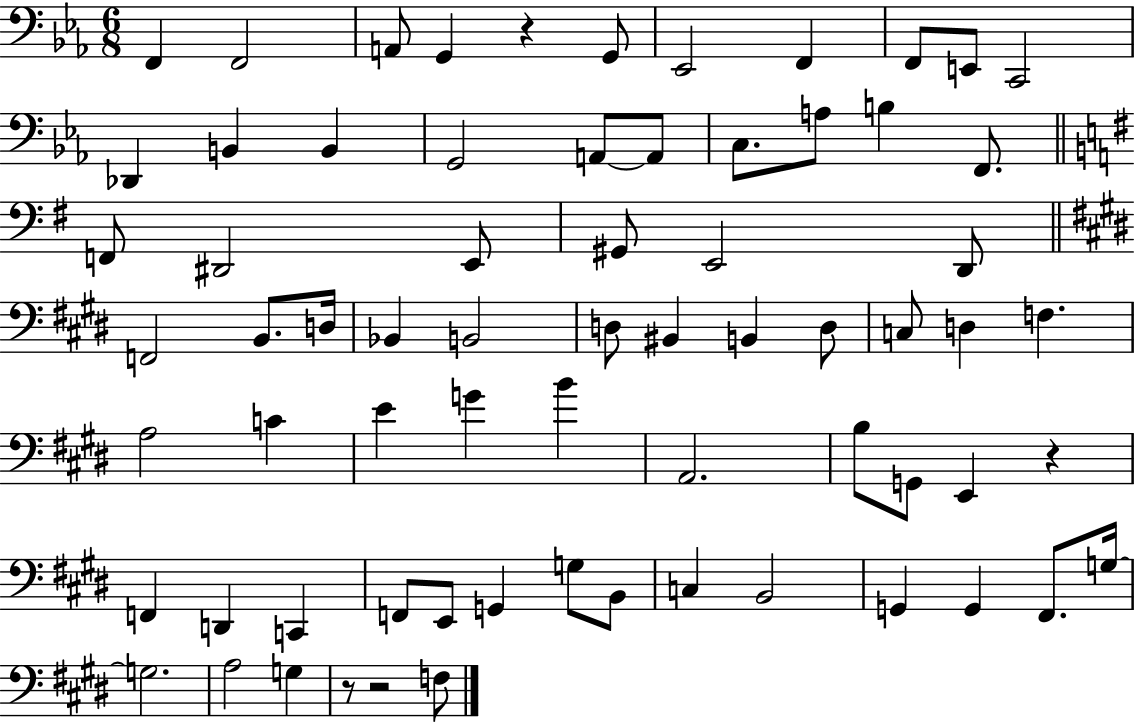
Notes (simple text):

F2/q F2/h A2/e G2/q R/q G2/e Eb2/h F2/q F2/e E2/e C2/h Db2/q B2/q B2/q G2/h A2/e A2/e C3/e. A3/e B3/q F2/e. F2/e D#2/h E2/e G#2/e E2/h D2/e F2/h B2/e. D3/s Bb2/q B2/h D3/e B#2/q B2/q D3/e C3/e D3/q F3/q. A3/h C4/q E4/q G4/q B4/q A2/h. B3/e G2/e E2/q R/q F2/q D2/q C2/q F2/e E2/e G2/q G3/e B2/e C3/q B2/h G2/q G2/q F#2/e. G3/s G3/h. A3/h G3/q R/e R/h F3/e